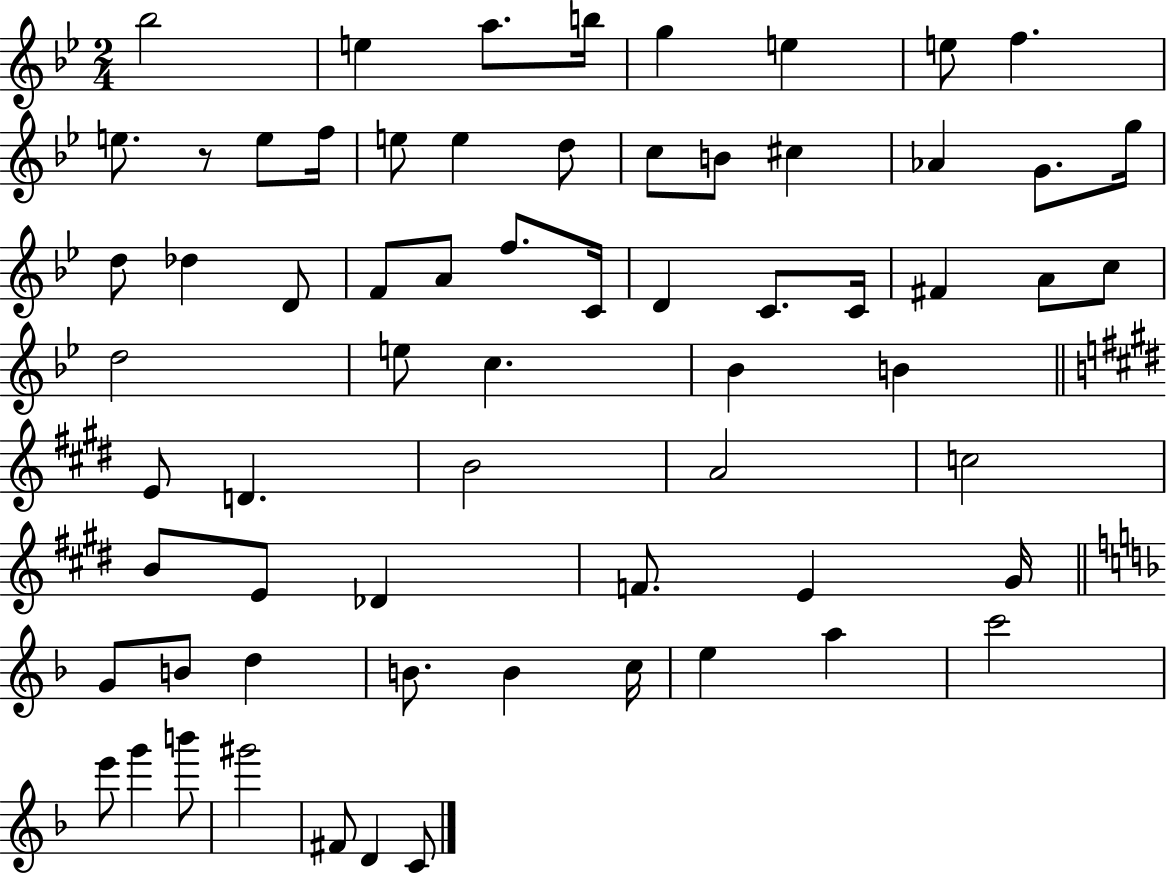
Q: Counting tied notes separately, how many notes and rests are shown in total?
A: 66